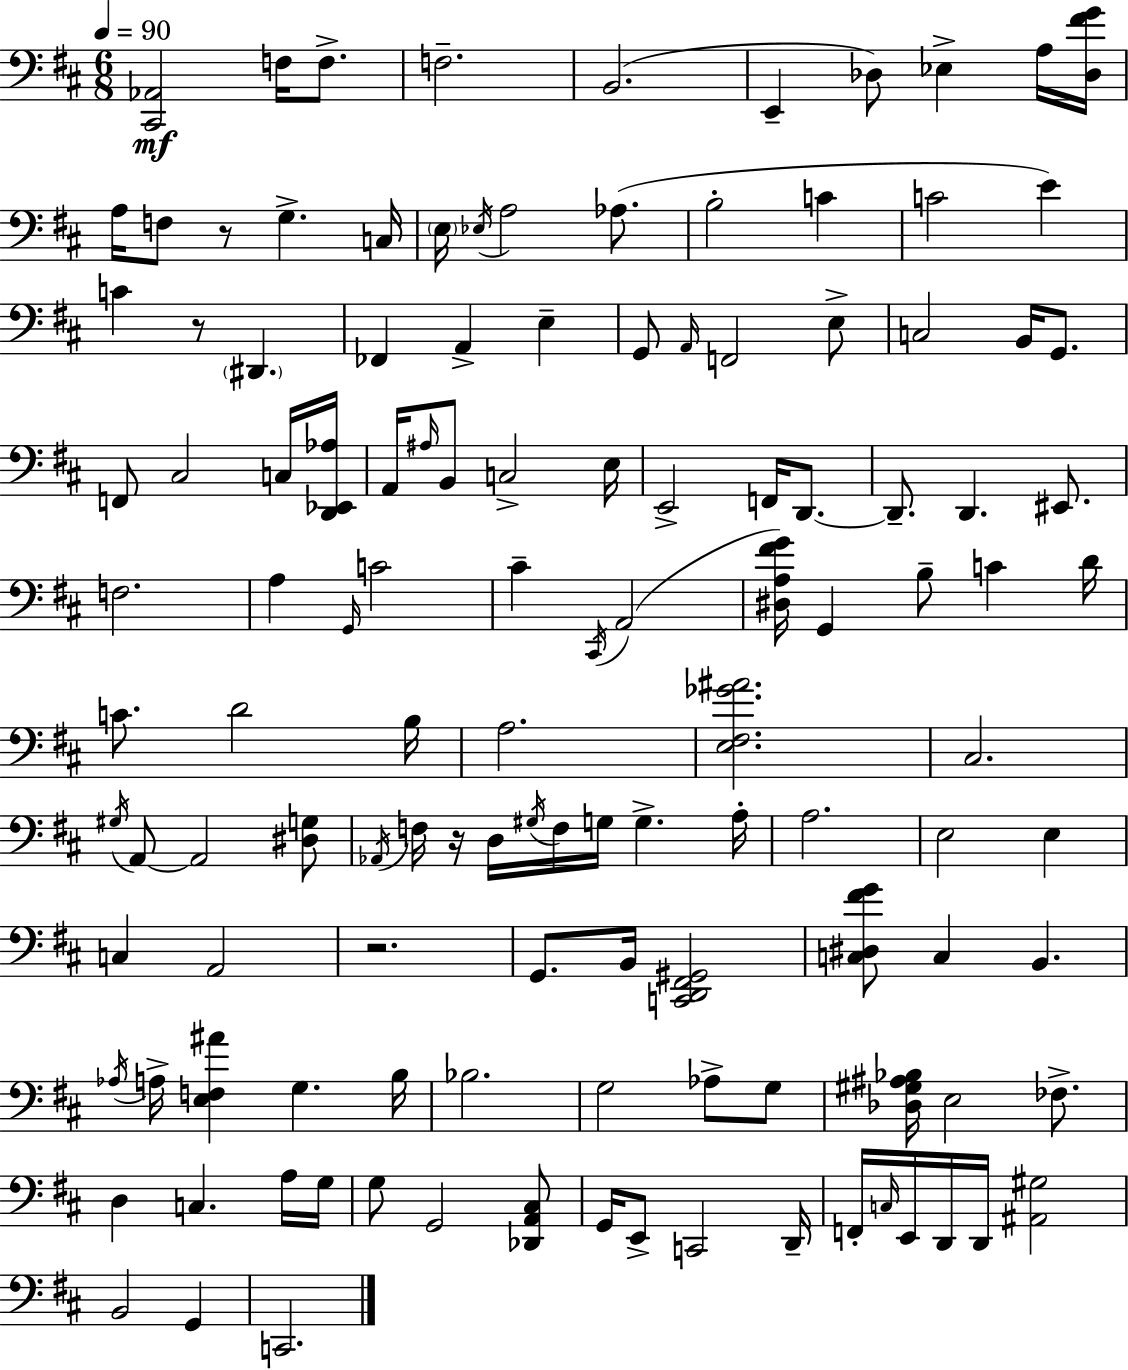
{
  \clef bass
  \numericTimeSignature
  \time 6/8
  \key d \major
  \tempo 4 = 90
  <cis, aes,>2\mf f16 f8.-> | f2.-- | b,2.( | e,4-- des8) ees4-> a16 <des fis' g'>16 | \break a16 f8 r8 g4.-> c16 | \parenthesize e16 \acciaccatura { ees16 } a2 aes8.( | b2-. c'4 | c'2 e'4) | \break c'4 r8 \parenthesize dis,4. | fes,4 a,4-> e4-- | g,8 \grace { a,16 } f,2 e8-> | c2 b,16 g,8. | \break f,8 cis2 c16 <d, ees, aes>16 | a,16 \grace { ais16 } b,8 c2-> e16 | e,2-> f,16 d,8.~ | d,8.-- d,4. eis,8. | \break f2. | a4 \grace { g,16 } c'2 | cis'4-- \acciaccatura { cis,16 }( a,2 | <dis a fis' g'>16) g,4 b8-- c'4 d'16 | \break c'8. d'2 b16 | a2. | <e fis ges' ais'>2. | cis2. | \break \acciaccatura { gis16 } a,8~ a,2 <dis g>8 | \acciaccatura { aes,16 } f16 r16 d16 \acciaccatura { gis16 } f16 g16 g4.-> a16-. | a2. | e2 e4 | \break c4 a,2 | r2. | g,8. b,16 <c, d, fis, gis,>2 | <c dis fis' g'>8 c4 b,4. | \break \acciaccatura { aes16 } a16-> <e f ais'>4 g4. b16 | bes2. | g2 aes8-> g8 | <des gis ais bes>16 e2 fes8.-> | \break d4 c4. a16 g16 | g8 g,2 <des, a, cis>8 | g,16 e,8-> c,2 d,16-- | f,16-. \grace { c16 } e,16 d,16 d,16 <ais, gis>2 | \break b,2 g,4 | c,2. | \bar "|."
}